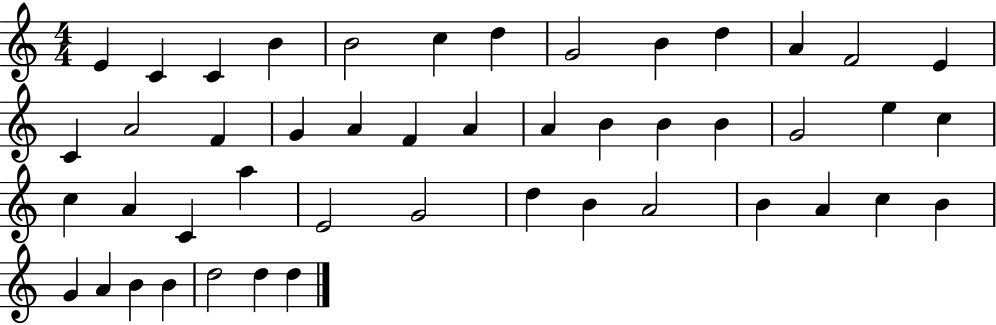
E4/q C4/q C4/q B4/q B4/h C5/q D5/q G4/h B4/q D5/q A4/q F4/h E4/q C4/q A4/h F4/q G4/q A4/q F4/q A4/q A4/q B4/q B4/q B4/q G4/h E5/q C5/q C5/q A4/q C4/q A5/q E4/h G4/h D5/q B4/q A4/h B4/q A4/q C5/q B4/q G4/q A4/q B4/q B4/q D5/h D5/q D5/q